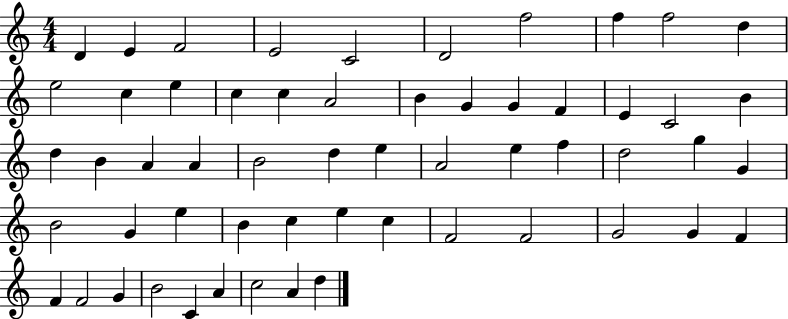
D4/q E4/q F4/h E4/h C4/h D4/h F5/h F5/q F5/h D5/q E5/h C5/q E5/q C5/q C5/q A4/h B4/q G4/q G4/q F4/q E4/q C4/h B4/q D5/q B4/q A4/q A4/q B4/h D5/q E5/q A4/h E5/q F5/q D5/h G5/q G4/q B4/h G4/q E5/q B4/q C5/q E5/q C5/q F4/h F4/h G4/h G4/q F4/q F4/q F4/h G4/q B4/h C4/q A4/q C5/h A4/q D5/q